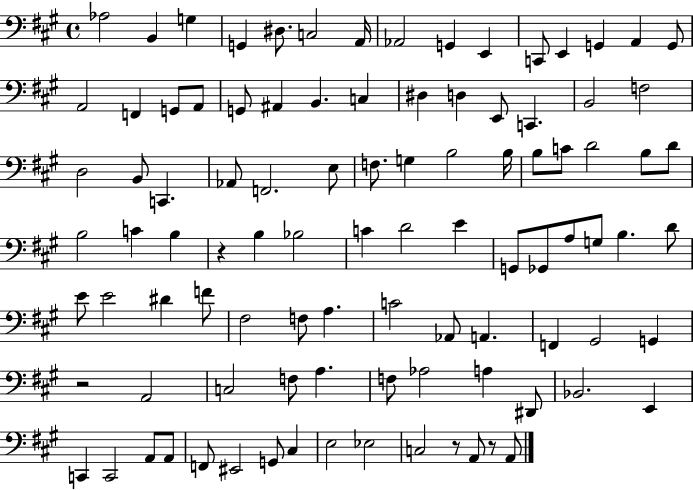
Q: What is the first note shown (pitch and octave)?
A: Ab3